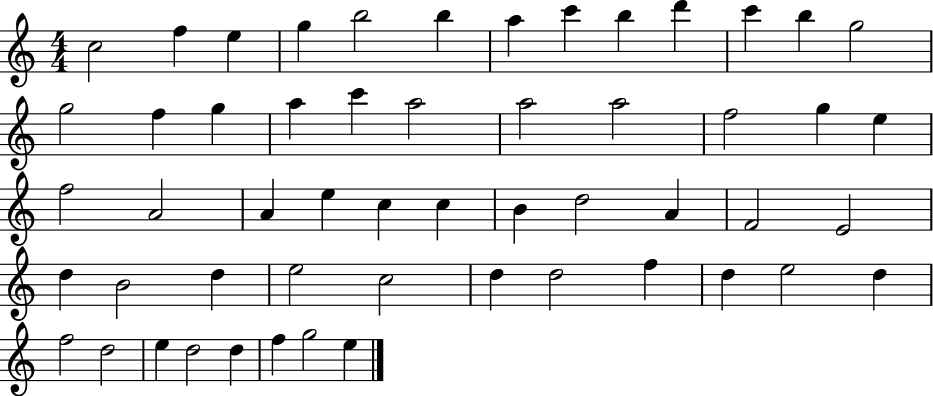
C5/h F5/q E5/q G5/q B5/h B5/q A5/q C6/q B5/q D6/q C6/q B5/q G5/h G5/h F5/q G5/q A5/q C6/q A5/h A5/h A5/h F5/h G5/q E5/q F5/h A4/h A4/q E5/q C5/q C5/q B4/q D5/h A4/q F4/h E4/h D5/q B4/h D5/q E5/h C5/h D5/q D5/h F5/q D5/q E5/h D5/q F5/h D5/h E5/q D5/h D5/q F5/q G5/h E5/q